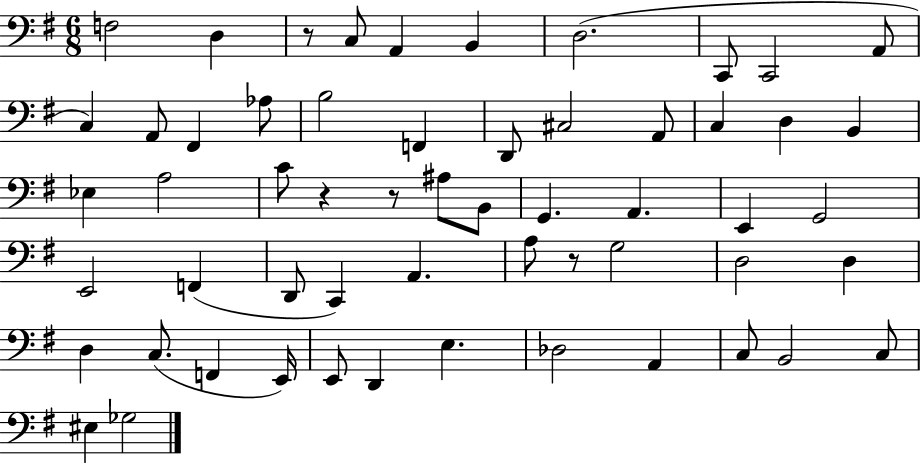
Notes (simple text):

F3/h D3/q R/e C3/e A2/q B2/q D3/h. C2/e C2/h A2/e C3/q A2/e F#2/q Ab3/e B3/h F2/q D2/e C#3/h A2/e C3/q D3/q B2/q Eb3/q A3/h C4/e R/q R/e A#3/e B2/e G2/q. A2/q. E2/q G2/h E2/h F2/q D2/e C2/q A2/q. A3/e R/e G3/h D3/h D3/q D3/q C3/e. F2/q E2/s E2/e D2/q E3/q. Db3/h A2/q C3/e B2/h C3/e E#3/q Gb3/h